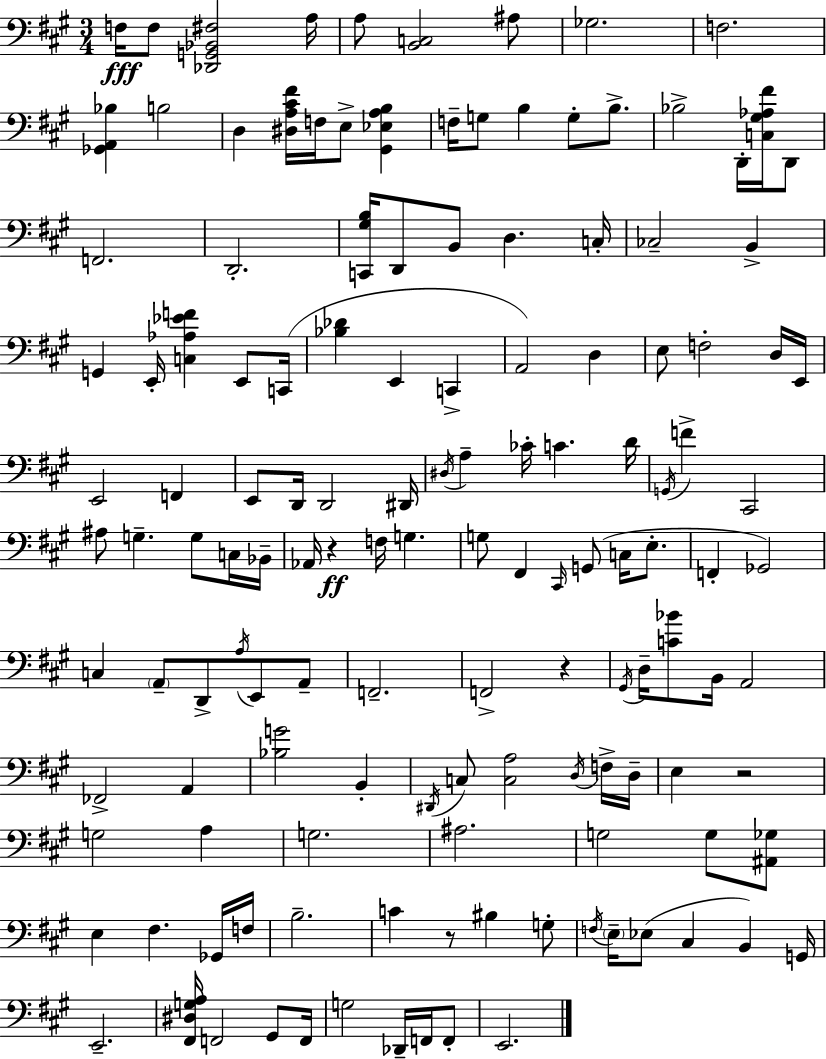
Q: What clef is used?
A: bass